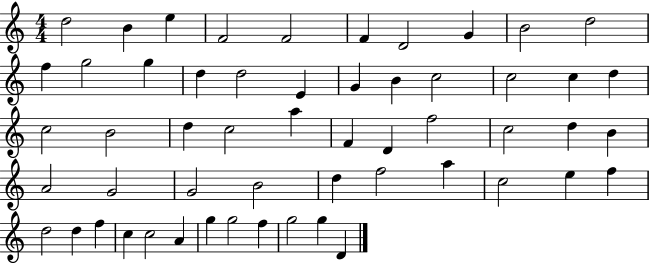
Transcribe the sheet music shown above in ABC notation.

X:1
T:
M:4/4
L:1/8
K:C
d4 B2 e2 | F4 F4 | F2 D4 G2 | B4 d4 |
f2 g4 g2 | d2 d4 E2 | G2 B2 c4 | c4 c2 d2 |
c4 B4 | d2 c4 a2 | F2 D2 f4 | c4 d2 B2 |
A4 G4 | G4 B4 | d2 f4 a2 | c4 e2 f2 |
d4 d2 f2 | c2 c4 A2 | g2 g4 f2 | g4 g2 D2 |]